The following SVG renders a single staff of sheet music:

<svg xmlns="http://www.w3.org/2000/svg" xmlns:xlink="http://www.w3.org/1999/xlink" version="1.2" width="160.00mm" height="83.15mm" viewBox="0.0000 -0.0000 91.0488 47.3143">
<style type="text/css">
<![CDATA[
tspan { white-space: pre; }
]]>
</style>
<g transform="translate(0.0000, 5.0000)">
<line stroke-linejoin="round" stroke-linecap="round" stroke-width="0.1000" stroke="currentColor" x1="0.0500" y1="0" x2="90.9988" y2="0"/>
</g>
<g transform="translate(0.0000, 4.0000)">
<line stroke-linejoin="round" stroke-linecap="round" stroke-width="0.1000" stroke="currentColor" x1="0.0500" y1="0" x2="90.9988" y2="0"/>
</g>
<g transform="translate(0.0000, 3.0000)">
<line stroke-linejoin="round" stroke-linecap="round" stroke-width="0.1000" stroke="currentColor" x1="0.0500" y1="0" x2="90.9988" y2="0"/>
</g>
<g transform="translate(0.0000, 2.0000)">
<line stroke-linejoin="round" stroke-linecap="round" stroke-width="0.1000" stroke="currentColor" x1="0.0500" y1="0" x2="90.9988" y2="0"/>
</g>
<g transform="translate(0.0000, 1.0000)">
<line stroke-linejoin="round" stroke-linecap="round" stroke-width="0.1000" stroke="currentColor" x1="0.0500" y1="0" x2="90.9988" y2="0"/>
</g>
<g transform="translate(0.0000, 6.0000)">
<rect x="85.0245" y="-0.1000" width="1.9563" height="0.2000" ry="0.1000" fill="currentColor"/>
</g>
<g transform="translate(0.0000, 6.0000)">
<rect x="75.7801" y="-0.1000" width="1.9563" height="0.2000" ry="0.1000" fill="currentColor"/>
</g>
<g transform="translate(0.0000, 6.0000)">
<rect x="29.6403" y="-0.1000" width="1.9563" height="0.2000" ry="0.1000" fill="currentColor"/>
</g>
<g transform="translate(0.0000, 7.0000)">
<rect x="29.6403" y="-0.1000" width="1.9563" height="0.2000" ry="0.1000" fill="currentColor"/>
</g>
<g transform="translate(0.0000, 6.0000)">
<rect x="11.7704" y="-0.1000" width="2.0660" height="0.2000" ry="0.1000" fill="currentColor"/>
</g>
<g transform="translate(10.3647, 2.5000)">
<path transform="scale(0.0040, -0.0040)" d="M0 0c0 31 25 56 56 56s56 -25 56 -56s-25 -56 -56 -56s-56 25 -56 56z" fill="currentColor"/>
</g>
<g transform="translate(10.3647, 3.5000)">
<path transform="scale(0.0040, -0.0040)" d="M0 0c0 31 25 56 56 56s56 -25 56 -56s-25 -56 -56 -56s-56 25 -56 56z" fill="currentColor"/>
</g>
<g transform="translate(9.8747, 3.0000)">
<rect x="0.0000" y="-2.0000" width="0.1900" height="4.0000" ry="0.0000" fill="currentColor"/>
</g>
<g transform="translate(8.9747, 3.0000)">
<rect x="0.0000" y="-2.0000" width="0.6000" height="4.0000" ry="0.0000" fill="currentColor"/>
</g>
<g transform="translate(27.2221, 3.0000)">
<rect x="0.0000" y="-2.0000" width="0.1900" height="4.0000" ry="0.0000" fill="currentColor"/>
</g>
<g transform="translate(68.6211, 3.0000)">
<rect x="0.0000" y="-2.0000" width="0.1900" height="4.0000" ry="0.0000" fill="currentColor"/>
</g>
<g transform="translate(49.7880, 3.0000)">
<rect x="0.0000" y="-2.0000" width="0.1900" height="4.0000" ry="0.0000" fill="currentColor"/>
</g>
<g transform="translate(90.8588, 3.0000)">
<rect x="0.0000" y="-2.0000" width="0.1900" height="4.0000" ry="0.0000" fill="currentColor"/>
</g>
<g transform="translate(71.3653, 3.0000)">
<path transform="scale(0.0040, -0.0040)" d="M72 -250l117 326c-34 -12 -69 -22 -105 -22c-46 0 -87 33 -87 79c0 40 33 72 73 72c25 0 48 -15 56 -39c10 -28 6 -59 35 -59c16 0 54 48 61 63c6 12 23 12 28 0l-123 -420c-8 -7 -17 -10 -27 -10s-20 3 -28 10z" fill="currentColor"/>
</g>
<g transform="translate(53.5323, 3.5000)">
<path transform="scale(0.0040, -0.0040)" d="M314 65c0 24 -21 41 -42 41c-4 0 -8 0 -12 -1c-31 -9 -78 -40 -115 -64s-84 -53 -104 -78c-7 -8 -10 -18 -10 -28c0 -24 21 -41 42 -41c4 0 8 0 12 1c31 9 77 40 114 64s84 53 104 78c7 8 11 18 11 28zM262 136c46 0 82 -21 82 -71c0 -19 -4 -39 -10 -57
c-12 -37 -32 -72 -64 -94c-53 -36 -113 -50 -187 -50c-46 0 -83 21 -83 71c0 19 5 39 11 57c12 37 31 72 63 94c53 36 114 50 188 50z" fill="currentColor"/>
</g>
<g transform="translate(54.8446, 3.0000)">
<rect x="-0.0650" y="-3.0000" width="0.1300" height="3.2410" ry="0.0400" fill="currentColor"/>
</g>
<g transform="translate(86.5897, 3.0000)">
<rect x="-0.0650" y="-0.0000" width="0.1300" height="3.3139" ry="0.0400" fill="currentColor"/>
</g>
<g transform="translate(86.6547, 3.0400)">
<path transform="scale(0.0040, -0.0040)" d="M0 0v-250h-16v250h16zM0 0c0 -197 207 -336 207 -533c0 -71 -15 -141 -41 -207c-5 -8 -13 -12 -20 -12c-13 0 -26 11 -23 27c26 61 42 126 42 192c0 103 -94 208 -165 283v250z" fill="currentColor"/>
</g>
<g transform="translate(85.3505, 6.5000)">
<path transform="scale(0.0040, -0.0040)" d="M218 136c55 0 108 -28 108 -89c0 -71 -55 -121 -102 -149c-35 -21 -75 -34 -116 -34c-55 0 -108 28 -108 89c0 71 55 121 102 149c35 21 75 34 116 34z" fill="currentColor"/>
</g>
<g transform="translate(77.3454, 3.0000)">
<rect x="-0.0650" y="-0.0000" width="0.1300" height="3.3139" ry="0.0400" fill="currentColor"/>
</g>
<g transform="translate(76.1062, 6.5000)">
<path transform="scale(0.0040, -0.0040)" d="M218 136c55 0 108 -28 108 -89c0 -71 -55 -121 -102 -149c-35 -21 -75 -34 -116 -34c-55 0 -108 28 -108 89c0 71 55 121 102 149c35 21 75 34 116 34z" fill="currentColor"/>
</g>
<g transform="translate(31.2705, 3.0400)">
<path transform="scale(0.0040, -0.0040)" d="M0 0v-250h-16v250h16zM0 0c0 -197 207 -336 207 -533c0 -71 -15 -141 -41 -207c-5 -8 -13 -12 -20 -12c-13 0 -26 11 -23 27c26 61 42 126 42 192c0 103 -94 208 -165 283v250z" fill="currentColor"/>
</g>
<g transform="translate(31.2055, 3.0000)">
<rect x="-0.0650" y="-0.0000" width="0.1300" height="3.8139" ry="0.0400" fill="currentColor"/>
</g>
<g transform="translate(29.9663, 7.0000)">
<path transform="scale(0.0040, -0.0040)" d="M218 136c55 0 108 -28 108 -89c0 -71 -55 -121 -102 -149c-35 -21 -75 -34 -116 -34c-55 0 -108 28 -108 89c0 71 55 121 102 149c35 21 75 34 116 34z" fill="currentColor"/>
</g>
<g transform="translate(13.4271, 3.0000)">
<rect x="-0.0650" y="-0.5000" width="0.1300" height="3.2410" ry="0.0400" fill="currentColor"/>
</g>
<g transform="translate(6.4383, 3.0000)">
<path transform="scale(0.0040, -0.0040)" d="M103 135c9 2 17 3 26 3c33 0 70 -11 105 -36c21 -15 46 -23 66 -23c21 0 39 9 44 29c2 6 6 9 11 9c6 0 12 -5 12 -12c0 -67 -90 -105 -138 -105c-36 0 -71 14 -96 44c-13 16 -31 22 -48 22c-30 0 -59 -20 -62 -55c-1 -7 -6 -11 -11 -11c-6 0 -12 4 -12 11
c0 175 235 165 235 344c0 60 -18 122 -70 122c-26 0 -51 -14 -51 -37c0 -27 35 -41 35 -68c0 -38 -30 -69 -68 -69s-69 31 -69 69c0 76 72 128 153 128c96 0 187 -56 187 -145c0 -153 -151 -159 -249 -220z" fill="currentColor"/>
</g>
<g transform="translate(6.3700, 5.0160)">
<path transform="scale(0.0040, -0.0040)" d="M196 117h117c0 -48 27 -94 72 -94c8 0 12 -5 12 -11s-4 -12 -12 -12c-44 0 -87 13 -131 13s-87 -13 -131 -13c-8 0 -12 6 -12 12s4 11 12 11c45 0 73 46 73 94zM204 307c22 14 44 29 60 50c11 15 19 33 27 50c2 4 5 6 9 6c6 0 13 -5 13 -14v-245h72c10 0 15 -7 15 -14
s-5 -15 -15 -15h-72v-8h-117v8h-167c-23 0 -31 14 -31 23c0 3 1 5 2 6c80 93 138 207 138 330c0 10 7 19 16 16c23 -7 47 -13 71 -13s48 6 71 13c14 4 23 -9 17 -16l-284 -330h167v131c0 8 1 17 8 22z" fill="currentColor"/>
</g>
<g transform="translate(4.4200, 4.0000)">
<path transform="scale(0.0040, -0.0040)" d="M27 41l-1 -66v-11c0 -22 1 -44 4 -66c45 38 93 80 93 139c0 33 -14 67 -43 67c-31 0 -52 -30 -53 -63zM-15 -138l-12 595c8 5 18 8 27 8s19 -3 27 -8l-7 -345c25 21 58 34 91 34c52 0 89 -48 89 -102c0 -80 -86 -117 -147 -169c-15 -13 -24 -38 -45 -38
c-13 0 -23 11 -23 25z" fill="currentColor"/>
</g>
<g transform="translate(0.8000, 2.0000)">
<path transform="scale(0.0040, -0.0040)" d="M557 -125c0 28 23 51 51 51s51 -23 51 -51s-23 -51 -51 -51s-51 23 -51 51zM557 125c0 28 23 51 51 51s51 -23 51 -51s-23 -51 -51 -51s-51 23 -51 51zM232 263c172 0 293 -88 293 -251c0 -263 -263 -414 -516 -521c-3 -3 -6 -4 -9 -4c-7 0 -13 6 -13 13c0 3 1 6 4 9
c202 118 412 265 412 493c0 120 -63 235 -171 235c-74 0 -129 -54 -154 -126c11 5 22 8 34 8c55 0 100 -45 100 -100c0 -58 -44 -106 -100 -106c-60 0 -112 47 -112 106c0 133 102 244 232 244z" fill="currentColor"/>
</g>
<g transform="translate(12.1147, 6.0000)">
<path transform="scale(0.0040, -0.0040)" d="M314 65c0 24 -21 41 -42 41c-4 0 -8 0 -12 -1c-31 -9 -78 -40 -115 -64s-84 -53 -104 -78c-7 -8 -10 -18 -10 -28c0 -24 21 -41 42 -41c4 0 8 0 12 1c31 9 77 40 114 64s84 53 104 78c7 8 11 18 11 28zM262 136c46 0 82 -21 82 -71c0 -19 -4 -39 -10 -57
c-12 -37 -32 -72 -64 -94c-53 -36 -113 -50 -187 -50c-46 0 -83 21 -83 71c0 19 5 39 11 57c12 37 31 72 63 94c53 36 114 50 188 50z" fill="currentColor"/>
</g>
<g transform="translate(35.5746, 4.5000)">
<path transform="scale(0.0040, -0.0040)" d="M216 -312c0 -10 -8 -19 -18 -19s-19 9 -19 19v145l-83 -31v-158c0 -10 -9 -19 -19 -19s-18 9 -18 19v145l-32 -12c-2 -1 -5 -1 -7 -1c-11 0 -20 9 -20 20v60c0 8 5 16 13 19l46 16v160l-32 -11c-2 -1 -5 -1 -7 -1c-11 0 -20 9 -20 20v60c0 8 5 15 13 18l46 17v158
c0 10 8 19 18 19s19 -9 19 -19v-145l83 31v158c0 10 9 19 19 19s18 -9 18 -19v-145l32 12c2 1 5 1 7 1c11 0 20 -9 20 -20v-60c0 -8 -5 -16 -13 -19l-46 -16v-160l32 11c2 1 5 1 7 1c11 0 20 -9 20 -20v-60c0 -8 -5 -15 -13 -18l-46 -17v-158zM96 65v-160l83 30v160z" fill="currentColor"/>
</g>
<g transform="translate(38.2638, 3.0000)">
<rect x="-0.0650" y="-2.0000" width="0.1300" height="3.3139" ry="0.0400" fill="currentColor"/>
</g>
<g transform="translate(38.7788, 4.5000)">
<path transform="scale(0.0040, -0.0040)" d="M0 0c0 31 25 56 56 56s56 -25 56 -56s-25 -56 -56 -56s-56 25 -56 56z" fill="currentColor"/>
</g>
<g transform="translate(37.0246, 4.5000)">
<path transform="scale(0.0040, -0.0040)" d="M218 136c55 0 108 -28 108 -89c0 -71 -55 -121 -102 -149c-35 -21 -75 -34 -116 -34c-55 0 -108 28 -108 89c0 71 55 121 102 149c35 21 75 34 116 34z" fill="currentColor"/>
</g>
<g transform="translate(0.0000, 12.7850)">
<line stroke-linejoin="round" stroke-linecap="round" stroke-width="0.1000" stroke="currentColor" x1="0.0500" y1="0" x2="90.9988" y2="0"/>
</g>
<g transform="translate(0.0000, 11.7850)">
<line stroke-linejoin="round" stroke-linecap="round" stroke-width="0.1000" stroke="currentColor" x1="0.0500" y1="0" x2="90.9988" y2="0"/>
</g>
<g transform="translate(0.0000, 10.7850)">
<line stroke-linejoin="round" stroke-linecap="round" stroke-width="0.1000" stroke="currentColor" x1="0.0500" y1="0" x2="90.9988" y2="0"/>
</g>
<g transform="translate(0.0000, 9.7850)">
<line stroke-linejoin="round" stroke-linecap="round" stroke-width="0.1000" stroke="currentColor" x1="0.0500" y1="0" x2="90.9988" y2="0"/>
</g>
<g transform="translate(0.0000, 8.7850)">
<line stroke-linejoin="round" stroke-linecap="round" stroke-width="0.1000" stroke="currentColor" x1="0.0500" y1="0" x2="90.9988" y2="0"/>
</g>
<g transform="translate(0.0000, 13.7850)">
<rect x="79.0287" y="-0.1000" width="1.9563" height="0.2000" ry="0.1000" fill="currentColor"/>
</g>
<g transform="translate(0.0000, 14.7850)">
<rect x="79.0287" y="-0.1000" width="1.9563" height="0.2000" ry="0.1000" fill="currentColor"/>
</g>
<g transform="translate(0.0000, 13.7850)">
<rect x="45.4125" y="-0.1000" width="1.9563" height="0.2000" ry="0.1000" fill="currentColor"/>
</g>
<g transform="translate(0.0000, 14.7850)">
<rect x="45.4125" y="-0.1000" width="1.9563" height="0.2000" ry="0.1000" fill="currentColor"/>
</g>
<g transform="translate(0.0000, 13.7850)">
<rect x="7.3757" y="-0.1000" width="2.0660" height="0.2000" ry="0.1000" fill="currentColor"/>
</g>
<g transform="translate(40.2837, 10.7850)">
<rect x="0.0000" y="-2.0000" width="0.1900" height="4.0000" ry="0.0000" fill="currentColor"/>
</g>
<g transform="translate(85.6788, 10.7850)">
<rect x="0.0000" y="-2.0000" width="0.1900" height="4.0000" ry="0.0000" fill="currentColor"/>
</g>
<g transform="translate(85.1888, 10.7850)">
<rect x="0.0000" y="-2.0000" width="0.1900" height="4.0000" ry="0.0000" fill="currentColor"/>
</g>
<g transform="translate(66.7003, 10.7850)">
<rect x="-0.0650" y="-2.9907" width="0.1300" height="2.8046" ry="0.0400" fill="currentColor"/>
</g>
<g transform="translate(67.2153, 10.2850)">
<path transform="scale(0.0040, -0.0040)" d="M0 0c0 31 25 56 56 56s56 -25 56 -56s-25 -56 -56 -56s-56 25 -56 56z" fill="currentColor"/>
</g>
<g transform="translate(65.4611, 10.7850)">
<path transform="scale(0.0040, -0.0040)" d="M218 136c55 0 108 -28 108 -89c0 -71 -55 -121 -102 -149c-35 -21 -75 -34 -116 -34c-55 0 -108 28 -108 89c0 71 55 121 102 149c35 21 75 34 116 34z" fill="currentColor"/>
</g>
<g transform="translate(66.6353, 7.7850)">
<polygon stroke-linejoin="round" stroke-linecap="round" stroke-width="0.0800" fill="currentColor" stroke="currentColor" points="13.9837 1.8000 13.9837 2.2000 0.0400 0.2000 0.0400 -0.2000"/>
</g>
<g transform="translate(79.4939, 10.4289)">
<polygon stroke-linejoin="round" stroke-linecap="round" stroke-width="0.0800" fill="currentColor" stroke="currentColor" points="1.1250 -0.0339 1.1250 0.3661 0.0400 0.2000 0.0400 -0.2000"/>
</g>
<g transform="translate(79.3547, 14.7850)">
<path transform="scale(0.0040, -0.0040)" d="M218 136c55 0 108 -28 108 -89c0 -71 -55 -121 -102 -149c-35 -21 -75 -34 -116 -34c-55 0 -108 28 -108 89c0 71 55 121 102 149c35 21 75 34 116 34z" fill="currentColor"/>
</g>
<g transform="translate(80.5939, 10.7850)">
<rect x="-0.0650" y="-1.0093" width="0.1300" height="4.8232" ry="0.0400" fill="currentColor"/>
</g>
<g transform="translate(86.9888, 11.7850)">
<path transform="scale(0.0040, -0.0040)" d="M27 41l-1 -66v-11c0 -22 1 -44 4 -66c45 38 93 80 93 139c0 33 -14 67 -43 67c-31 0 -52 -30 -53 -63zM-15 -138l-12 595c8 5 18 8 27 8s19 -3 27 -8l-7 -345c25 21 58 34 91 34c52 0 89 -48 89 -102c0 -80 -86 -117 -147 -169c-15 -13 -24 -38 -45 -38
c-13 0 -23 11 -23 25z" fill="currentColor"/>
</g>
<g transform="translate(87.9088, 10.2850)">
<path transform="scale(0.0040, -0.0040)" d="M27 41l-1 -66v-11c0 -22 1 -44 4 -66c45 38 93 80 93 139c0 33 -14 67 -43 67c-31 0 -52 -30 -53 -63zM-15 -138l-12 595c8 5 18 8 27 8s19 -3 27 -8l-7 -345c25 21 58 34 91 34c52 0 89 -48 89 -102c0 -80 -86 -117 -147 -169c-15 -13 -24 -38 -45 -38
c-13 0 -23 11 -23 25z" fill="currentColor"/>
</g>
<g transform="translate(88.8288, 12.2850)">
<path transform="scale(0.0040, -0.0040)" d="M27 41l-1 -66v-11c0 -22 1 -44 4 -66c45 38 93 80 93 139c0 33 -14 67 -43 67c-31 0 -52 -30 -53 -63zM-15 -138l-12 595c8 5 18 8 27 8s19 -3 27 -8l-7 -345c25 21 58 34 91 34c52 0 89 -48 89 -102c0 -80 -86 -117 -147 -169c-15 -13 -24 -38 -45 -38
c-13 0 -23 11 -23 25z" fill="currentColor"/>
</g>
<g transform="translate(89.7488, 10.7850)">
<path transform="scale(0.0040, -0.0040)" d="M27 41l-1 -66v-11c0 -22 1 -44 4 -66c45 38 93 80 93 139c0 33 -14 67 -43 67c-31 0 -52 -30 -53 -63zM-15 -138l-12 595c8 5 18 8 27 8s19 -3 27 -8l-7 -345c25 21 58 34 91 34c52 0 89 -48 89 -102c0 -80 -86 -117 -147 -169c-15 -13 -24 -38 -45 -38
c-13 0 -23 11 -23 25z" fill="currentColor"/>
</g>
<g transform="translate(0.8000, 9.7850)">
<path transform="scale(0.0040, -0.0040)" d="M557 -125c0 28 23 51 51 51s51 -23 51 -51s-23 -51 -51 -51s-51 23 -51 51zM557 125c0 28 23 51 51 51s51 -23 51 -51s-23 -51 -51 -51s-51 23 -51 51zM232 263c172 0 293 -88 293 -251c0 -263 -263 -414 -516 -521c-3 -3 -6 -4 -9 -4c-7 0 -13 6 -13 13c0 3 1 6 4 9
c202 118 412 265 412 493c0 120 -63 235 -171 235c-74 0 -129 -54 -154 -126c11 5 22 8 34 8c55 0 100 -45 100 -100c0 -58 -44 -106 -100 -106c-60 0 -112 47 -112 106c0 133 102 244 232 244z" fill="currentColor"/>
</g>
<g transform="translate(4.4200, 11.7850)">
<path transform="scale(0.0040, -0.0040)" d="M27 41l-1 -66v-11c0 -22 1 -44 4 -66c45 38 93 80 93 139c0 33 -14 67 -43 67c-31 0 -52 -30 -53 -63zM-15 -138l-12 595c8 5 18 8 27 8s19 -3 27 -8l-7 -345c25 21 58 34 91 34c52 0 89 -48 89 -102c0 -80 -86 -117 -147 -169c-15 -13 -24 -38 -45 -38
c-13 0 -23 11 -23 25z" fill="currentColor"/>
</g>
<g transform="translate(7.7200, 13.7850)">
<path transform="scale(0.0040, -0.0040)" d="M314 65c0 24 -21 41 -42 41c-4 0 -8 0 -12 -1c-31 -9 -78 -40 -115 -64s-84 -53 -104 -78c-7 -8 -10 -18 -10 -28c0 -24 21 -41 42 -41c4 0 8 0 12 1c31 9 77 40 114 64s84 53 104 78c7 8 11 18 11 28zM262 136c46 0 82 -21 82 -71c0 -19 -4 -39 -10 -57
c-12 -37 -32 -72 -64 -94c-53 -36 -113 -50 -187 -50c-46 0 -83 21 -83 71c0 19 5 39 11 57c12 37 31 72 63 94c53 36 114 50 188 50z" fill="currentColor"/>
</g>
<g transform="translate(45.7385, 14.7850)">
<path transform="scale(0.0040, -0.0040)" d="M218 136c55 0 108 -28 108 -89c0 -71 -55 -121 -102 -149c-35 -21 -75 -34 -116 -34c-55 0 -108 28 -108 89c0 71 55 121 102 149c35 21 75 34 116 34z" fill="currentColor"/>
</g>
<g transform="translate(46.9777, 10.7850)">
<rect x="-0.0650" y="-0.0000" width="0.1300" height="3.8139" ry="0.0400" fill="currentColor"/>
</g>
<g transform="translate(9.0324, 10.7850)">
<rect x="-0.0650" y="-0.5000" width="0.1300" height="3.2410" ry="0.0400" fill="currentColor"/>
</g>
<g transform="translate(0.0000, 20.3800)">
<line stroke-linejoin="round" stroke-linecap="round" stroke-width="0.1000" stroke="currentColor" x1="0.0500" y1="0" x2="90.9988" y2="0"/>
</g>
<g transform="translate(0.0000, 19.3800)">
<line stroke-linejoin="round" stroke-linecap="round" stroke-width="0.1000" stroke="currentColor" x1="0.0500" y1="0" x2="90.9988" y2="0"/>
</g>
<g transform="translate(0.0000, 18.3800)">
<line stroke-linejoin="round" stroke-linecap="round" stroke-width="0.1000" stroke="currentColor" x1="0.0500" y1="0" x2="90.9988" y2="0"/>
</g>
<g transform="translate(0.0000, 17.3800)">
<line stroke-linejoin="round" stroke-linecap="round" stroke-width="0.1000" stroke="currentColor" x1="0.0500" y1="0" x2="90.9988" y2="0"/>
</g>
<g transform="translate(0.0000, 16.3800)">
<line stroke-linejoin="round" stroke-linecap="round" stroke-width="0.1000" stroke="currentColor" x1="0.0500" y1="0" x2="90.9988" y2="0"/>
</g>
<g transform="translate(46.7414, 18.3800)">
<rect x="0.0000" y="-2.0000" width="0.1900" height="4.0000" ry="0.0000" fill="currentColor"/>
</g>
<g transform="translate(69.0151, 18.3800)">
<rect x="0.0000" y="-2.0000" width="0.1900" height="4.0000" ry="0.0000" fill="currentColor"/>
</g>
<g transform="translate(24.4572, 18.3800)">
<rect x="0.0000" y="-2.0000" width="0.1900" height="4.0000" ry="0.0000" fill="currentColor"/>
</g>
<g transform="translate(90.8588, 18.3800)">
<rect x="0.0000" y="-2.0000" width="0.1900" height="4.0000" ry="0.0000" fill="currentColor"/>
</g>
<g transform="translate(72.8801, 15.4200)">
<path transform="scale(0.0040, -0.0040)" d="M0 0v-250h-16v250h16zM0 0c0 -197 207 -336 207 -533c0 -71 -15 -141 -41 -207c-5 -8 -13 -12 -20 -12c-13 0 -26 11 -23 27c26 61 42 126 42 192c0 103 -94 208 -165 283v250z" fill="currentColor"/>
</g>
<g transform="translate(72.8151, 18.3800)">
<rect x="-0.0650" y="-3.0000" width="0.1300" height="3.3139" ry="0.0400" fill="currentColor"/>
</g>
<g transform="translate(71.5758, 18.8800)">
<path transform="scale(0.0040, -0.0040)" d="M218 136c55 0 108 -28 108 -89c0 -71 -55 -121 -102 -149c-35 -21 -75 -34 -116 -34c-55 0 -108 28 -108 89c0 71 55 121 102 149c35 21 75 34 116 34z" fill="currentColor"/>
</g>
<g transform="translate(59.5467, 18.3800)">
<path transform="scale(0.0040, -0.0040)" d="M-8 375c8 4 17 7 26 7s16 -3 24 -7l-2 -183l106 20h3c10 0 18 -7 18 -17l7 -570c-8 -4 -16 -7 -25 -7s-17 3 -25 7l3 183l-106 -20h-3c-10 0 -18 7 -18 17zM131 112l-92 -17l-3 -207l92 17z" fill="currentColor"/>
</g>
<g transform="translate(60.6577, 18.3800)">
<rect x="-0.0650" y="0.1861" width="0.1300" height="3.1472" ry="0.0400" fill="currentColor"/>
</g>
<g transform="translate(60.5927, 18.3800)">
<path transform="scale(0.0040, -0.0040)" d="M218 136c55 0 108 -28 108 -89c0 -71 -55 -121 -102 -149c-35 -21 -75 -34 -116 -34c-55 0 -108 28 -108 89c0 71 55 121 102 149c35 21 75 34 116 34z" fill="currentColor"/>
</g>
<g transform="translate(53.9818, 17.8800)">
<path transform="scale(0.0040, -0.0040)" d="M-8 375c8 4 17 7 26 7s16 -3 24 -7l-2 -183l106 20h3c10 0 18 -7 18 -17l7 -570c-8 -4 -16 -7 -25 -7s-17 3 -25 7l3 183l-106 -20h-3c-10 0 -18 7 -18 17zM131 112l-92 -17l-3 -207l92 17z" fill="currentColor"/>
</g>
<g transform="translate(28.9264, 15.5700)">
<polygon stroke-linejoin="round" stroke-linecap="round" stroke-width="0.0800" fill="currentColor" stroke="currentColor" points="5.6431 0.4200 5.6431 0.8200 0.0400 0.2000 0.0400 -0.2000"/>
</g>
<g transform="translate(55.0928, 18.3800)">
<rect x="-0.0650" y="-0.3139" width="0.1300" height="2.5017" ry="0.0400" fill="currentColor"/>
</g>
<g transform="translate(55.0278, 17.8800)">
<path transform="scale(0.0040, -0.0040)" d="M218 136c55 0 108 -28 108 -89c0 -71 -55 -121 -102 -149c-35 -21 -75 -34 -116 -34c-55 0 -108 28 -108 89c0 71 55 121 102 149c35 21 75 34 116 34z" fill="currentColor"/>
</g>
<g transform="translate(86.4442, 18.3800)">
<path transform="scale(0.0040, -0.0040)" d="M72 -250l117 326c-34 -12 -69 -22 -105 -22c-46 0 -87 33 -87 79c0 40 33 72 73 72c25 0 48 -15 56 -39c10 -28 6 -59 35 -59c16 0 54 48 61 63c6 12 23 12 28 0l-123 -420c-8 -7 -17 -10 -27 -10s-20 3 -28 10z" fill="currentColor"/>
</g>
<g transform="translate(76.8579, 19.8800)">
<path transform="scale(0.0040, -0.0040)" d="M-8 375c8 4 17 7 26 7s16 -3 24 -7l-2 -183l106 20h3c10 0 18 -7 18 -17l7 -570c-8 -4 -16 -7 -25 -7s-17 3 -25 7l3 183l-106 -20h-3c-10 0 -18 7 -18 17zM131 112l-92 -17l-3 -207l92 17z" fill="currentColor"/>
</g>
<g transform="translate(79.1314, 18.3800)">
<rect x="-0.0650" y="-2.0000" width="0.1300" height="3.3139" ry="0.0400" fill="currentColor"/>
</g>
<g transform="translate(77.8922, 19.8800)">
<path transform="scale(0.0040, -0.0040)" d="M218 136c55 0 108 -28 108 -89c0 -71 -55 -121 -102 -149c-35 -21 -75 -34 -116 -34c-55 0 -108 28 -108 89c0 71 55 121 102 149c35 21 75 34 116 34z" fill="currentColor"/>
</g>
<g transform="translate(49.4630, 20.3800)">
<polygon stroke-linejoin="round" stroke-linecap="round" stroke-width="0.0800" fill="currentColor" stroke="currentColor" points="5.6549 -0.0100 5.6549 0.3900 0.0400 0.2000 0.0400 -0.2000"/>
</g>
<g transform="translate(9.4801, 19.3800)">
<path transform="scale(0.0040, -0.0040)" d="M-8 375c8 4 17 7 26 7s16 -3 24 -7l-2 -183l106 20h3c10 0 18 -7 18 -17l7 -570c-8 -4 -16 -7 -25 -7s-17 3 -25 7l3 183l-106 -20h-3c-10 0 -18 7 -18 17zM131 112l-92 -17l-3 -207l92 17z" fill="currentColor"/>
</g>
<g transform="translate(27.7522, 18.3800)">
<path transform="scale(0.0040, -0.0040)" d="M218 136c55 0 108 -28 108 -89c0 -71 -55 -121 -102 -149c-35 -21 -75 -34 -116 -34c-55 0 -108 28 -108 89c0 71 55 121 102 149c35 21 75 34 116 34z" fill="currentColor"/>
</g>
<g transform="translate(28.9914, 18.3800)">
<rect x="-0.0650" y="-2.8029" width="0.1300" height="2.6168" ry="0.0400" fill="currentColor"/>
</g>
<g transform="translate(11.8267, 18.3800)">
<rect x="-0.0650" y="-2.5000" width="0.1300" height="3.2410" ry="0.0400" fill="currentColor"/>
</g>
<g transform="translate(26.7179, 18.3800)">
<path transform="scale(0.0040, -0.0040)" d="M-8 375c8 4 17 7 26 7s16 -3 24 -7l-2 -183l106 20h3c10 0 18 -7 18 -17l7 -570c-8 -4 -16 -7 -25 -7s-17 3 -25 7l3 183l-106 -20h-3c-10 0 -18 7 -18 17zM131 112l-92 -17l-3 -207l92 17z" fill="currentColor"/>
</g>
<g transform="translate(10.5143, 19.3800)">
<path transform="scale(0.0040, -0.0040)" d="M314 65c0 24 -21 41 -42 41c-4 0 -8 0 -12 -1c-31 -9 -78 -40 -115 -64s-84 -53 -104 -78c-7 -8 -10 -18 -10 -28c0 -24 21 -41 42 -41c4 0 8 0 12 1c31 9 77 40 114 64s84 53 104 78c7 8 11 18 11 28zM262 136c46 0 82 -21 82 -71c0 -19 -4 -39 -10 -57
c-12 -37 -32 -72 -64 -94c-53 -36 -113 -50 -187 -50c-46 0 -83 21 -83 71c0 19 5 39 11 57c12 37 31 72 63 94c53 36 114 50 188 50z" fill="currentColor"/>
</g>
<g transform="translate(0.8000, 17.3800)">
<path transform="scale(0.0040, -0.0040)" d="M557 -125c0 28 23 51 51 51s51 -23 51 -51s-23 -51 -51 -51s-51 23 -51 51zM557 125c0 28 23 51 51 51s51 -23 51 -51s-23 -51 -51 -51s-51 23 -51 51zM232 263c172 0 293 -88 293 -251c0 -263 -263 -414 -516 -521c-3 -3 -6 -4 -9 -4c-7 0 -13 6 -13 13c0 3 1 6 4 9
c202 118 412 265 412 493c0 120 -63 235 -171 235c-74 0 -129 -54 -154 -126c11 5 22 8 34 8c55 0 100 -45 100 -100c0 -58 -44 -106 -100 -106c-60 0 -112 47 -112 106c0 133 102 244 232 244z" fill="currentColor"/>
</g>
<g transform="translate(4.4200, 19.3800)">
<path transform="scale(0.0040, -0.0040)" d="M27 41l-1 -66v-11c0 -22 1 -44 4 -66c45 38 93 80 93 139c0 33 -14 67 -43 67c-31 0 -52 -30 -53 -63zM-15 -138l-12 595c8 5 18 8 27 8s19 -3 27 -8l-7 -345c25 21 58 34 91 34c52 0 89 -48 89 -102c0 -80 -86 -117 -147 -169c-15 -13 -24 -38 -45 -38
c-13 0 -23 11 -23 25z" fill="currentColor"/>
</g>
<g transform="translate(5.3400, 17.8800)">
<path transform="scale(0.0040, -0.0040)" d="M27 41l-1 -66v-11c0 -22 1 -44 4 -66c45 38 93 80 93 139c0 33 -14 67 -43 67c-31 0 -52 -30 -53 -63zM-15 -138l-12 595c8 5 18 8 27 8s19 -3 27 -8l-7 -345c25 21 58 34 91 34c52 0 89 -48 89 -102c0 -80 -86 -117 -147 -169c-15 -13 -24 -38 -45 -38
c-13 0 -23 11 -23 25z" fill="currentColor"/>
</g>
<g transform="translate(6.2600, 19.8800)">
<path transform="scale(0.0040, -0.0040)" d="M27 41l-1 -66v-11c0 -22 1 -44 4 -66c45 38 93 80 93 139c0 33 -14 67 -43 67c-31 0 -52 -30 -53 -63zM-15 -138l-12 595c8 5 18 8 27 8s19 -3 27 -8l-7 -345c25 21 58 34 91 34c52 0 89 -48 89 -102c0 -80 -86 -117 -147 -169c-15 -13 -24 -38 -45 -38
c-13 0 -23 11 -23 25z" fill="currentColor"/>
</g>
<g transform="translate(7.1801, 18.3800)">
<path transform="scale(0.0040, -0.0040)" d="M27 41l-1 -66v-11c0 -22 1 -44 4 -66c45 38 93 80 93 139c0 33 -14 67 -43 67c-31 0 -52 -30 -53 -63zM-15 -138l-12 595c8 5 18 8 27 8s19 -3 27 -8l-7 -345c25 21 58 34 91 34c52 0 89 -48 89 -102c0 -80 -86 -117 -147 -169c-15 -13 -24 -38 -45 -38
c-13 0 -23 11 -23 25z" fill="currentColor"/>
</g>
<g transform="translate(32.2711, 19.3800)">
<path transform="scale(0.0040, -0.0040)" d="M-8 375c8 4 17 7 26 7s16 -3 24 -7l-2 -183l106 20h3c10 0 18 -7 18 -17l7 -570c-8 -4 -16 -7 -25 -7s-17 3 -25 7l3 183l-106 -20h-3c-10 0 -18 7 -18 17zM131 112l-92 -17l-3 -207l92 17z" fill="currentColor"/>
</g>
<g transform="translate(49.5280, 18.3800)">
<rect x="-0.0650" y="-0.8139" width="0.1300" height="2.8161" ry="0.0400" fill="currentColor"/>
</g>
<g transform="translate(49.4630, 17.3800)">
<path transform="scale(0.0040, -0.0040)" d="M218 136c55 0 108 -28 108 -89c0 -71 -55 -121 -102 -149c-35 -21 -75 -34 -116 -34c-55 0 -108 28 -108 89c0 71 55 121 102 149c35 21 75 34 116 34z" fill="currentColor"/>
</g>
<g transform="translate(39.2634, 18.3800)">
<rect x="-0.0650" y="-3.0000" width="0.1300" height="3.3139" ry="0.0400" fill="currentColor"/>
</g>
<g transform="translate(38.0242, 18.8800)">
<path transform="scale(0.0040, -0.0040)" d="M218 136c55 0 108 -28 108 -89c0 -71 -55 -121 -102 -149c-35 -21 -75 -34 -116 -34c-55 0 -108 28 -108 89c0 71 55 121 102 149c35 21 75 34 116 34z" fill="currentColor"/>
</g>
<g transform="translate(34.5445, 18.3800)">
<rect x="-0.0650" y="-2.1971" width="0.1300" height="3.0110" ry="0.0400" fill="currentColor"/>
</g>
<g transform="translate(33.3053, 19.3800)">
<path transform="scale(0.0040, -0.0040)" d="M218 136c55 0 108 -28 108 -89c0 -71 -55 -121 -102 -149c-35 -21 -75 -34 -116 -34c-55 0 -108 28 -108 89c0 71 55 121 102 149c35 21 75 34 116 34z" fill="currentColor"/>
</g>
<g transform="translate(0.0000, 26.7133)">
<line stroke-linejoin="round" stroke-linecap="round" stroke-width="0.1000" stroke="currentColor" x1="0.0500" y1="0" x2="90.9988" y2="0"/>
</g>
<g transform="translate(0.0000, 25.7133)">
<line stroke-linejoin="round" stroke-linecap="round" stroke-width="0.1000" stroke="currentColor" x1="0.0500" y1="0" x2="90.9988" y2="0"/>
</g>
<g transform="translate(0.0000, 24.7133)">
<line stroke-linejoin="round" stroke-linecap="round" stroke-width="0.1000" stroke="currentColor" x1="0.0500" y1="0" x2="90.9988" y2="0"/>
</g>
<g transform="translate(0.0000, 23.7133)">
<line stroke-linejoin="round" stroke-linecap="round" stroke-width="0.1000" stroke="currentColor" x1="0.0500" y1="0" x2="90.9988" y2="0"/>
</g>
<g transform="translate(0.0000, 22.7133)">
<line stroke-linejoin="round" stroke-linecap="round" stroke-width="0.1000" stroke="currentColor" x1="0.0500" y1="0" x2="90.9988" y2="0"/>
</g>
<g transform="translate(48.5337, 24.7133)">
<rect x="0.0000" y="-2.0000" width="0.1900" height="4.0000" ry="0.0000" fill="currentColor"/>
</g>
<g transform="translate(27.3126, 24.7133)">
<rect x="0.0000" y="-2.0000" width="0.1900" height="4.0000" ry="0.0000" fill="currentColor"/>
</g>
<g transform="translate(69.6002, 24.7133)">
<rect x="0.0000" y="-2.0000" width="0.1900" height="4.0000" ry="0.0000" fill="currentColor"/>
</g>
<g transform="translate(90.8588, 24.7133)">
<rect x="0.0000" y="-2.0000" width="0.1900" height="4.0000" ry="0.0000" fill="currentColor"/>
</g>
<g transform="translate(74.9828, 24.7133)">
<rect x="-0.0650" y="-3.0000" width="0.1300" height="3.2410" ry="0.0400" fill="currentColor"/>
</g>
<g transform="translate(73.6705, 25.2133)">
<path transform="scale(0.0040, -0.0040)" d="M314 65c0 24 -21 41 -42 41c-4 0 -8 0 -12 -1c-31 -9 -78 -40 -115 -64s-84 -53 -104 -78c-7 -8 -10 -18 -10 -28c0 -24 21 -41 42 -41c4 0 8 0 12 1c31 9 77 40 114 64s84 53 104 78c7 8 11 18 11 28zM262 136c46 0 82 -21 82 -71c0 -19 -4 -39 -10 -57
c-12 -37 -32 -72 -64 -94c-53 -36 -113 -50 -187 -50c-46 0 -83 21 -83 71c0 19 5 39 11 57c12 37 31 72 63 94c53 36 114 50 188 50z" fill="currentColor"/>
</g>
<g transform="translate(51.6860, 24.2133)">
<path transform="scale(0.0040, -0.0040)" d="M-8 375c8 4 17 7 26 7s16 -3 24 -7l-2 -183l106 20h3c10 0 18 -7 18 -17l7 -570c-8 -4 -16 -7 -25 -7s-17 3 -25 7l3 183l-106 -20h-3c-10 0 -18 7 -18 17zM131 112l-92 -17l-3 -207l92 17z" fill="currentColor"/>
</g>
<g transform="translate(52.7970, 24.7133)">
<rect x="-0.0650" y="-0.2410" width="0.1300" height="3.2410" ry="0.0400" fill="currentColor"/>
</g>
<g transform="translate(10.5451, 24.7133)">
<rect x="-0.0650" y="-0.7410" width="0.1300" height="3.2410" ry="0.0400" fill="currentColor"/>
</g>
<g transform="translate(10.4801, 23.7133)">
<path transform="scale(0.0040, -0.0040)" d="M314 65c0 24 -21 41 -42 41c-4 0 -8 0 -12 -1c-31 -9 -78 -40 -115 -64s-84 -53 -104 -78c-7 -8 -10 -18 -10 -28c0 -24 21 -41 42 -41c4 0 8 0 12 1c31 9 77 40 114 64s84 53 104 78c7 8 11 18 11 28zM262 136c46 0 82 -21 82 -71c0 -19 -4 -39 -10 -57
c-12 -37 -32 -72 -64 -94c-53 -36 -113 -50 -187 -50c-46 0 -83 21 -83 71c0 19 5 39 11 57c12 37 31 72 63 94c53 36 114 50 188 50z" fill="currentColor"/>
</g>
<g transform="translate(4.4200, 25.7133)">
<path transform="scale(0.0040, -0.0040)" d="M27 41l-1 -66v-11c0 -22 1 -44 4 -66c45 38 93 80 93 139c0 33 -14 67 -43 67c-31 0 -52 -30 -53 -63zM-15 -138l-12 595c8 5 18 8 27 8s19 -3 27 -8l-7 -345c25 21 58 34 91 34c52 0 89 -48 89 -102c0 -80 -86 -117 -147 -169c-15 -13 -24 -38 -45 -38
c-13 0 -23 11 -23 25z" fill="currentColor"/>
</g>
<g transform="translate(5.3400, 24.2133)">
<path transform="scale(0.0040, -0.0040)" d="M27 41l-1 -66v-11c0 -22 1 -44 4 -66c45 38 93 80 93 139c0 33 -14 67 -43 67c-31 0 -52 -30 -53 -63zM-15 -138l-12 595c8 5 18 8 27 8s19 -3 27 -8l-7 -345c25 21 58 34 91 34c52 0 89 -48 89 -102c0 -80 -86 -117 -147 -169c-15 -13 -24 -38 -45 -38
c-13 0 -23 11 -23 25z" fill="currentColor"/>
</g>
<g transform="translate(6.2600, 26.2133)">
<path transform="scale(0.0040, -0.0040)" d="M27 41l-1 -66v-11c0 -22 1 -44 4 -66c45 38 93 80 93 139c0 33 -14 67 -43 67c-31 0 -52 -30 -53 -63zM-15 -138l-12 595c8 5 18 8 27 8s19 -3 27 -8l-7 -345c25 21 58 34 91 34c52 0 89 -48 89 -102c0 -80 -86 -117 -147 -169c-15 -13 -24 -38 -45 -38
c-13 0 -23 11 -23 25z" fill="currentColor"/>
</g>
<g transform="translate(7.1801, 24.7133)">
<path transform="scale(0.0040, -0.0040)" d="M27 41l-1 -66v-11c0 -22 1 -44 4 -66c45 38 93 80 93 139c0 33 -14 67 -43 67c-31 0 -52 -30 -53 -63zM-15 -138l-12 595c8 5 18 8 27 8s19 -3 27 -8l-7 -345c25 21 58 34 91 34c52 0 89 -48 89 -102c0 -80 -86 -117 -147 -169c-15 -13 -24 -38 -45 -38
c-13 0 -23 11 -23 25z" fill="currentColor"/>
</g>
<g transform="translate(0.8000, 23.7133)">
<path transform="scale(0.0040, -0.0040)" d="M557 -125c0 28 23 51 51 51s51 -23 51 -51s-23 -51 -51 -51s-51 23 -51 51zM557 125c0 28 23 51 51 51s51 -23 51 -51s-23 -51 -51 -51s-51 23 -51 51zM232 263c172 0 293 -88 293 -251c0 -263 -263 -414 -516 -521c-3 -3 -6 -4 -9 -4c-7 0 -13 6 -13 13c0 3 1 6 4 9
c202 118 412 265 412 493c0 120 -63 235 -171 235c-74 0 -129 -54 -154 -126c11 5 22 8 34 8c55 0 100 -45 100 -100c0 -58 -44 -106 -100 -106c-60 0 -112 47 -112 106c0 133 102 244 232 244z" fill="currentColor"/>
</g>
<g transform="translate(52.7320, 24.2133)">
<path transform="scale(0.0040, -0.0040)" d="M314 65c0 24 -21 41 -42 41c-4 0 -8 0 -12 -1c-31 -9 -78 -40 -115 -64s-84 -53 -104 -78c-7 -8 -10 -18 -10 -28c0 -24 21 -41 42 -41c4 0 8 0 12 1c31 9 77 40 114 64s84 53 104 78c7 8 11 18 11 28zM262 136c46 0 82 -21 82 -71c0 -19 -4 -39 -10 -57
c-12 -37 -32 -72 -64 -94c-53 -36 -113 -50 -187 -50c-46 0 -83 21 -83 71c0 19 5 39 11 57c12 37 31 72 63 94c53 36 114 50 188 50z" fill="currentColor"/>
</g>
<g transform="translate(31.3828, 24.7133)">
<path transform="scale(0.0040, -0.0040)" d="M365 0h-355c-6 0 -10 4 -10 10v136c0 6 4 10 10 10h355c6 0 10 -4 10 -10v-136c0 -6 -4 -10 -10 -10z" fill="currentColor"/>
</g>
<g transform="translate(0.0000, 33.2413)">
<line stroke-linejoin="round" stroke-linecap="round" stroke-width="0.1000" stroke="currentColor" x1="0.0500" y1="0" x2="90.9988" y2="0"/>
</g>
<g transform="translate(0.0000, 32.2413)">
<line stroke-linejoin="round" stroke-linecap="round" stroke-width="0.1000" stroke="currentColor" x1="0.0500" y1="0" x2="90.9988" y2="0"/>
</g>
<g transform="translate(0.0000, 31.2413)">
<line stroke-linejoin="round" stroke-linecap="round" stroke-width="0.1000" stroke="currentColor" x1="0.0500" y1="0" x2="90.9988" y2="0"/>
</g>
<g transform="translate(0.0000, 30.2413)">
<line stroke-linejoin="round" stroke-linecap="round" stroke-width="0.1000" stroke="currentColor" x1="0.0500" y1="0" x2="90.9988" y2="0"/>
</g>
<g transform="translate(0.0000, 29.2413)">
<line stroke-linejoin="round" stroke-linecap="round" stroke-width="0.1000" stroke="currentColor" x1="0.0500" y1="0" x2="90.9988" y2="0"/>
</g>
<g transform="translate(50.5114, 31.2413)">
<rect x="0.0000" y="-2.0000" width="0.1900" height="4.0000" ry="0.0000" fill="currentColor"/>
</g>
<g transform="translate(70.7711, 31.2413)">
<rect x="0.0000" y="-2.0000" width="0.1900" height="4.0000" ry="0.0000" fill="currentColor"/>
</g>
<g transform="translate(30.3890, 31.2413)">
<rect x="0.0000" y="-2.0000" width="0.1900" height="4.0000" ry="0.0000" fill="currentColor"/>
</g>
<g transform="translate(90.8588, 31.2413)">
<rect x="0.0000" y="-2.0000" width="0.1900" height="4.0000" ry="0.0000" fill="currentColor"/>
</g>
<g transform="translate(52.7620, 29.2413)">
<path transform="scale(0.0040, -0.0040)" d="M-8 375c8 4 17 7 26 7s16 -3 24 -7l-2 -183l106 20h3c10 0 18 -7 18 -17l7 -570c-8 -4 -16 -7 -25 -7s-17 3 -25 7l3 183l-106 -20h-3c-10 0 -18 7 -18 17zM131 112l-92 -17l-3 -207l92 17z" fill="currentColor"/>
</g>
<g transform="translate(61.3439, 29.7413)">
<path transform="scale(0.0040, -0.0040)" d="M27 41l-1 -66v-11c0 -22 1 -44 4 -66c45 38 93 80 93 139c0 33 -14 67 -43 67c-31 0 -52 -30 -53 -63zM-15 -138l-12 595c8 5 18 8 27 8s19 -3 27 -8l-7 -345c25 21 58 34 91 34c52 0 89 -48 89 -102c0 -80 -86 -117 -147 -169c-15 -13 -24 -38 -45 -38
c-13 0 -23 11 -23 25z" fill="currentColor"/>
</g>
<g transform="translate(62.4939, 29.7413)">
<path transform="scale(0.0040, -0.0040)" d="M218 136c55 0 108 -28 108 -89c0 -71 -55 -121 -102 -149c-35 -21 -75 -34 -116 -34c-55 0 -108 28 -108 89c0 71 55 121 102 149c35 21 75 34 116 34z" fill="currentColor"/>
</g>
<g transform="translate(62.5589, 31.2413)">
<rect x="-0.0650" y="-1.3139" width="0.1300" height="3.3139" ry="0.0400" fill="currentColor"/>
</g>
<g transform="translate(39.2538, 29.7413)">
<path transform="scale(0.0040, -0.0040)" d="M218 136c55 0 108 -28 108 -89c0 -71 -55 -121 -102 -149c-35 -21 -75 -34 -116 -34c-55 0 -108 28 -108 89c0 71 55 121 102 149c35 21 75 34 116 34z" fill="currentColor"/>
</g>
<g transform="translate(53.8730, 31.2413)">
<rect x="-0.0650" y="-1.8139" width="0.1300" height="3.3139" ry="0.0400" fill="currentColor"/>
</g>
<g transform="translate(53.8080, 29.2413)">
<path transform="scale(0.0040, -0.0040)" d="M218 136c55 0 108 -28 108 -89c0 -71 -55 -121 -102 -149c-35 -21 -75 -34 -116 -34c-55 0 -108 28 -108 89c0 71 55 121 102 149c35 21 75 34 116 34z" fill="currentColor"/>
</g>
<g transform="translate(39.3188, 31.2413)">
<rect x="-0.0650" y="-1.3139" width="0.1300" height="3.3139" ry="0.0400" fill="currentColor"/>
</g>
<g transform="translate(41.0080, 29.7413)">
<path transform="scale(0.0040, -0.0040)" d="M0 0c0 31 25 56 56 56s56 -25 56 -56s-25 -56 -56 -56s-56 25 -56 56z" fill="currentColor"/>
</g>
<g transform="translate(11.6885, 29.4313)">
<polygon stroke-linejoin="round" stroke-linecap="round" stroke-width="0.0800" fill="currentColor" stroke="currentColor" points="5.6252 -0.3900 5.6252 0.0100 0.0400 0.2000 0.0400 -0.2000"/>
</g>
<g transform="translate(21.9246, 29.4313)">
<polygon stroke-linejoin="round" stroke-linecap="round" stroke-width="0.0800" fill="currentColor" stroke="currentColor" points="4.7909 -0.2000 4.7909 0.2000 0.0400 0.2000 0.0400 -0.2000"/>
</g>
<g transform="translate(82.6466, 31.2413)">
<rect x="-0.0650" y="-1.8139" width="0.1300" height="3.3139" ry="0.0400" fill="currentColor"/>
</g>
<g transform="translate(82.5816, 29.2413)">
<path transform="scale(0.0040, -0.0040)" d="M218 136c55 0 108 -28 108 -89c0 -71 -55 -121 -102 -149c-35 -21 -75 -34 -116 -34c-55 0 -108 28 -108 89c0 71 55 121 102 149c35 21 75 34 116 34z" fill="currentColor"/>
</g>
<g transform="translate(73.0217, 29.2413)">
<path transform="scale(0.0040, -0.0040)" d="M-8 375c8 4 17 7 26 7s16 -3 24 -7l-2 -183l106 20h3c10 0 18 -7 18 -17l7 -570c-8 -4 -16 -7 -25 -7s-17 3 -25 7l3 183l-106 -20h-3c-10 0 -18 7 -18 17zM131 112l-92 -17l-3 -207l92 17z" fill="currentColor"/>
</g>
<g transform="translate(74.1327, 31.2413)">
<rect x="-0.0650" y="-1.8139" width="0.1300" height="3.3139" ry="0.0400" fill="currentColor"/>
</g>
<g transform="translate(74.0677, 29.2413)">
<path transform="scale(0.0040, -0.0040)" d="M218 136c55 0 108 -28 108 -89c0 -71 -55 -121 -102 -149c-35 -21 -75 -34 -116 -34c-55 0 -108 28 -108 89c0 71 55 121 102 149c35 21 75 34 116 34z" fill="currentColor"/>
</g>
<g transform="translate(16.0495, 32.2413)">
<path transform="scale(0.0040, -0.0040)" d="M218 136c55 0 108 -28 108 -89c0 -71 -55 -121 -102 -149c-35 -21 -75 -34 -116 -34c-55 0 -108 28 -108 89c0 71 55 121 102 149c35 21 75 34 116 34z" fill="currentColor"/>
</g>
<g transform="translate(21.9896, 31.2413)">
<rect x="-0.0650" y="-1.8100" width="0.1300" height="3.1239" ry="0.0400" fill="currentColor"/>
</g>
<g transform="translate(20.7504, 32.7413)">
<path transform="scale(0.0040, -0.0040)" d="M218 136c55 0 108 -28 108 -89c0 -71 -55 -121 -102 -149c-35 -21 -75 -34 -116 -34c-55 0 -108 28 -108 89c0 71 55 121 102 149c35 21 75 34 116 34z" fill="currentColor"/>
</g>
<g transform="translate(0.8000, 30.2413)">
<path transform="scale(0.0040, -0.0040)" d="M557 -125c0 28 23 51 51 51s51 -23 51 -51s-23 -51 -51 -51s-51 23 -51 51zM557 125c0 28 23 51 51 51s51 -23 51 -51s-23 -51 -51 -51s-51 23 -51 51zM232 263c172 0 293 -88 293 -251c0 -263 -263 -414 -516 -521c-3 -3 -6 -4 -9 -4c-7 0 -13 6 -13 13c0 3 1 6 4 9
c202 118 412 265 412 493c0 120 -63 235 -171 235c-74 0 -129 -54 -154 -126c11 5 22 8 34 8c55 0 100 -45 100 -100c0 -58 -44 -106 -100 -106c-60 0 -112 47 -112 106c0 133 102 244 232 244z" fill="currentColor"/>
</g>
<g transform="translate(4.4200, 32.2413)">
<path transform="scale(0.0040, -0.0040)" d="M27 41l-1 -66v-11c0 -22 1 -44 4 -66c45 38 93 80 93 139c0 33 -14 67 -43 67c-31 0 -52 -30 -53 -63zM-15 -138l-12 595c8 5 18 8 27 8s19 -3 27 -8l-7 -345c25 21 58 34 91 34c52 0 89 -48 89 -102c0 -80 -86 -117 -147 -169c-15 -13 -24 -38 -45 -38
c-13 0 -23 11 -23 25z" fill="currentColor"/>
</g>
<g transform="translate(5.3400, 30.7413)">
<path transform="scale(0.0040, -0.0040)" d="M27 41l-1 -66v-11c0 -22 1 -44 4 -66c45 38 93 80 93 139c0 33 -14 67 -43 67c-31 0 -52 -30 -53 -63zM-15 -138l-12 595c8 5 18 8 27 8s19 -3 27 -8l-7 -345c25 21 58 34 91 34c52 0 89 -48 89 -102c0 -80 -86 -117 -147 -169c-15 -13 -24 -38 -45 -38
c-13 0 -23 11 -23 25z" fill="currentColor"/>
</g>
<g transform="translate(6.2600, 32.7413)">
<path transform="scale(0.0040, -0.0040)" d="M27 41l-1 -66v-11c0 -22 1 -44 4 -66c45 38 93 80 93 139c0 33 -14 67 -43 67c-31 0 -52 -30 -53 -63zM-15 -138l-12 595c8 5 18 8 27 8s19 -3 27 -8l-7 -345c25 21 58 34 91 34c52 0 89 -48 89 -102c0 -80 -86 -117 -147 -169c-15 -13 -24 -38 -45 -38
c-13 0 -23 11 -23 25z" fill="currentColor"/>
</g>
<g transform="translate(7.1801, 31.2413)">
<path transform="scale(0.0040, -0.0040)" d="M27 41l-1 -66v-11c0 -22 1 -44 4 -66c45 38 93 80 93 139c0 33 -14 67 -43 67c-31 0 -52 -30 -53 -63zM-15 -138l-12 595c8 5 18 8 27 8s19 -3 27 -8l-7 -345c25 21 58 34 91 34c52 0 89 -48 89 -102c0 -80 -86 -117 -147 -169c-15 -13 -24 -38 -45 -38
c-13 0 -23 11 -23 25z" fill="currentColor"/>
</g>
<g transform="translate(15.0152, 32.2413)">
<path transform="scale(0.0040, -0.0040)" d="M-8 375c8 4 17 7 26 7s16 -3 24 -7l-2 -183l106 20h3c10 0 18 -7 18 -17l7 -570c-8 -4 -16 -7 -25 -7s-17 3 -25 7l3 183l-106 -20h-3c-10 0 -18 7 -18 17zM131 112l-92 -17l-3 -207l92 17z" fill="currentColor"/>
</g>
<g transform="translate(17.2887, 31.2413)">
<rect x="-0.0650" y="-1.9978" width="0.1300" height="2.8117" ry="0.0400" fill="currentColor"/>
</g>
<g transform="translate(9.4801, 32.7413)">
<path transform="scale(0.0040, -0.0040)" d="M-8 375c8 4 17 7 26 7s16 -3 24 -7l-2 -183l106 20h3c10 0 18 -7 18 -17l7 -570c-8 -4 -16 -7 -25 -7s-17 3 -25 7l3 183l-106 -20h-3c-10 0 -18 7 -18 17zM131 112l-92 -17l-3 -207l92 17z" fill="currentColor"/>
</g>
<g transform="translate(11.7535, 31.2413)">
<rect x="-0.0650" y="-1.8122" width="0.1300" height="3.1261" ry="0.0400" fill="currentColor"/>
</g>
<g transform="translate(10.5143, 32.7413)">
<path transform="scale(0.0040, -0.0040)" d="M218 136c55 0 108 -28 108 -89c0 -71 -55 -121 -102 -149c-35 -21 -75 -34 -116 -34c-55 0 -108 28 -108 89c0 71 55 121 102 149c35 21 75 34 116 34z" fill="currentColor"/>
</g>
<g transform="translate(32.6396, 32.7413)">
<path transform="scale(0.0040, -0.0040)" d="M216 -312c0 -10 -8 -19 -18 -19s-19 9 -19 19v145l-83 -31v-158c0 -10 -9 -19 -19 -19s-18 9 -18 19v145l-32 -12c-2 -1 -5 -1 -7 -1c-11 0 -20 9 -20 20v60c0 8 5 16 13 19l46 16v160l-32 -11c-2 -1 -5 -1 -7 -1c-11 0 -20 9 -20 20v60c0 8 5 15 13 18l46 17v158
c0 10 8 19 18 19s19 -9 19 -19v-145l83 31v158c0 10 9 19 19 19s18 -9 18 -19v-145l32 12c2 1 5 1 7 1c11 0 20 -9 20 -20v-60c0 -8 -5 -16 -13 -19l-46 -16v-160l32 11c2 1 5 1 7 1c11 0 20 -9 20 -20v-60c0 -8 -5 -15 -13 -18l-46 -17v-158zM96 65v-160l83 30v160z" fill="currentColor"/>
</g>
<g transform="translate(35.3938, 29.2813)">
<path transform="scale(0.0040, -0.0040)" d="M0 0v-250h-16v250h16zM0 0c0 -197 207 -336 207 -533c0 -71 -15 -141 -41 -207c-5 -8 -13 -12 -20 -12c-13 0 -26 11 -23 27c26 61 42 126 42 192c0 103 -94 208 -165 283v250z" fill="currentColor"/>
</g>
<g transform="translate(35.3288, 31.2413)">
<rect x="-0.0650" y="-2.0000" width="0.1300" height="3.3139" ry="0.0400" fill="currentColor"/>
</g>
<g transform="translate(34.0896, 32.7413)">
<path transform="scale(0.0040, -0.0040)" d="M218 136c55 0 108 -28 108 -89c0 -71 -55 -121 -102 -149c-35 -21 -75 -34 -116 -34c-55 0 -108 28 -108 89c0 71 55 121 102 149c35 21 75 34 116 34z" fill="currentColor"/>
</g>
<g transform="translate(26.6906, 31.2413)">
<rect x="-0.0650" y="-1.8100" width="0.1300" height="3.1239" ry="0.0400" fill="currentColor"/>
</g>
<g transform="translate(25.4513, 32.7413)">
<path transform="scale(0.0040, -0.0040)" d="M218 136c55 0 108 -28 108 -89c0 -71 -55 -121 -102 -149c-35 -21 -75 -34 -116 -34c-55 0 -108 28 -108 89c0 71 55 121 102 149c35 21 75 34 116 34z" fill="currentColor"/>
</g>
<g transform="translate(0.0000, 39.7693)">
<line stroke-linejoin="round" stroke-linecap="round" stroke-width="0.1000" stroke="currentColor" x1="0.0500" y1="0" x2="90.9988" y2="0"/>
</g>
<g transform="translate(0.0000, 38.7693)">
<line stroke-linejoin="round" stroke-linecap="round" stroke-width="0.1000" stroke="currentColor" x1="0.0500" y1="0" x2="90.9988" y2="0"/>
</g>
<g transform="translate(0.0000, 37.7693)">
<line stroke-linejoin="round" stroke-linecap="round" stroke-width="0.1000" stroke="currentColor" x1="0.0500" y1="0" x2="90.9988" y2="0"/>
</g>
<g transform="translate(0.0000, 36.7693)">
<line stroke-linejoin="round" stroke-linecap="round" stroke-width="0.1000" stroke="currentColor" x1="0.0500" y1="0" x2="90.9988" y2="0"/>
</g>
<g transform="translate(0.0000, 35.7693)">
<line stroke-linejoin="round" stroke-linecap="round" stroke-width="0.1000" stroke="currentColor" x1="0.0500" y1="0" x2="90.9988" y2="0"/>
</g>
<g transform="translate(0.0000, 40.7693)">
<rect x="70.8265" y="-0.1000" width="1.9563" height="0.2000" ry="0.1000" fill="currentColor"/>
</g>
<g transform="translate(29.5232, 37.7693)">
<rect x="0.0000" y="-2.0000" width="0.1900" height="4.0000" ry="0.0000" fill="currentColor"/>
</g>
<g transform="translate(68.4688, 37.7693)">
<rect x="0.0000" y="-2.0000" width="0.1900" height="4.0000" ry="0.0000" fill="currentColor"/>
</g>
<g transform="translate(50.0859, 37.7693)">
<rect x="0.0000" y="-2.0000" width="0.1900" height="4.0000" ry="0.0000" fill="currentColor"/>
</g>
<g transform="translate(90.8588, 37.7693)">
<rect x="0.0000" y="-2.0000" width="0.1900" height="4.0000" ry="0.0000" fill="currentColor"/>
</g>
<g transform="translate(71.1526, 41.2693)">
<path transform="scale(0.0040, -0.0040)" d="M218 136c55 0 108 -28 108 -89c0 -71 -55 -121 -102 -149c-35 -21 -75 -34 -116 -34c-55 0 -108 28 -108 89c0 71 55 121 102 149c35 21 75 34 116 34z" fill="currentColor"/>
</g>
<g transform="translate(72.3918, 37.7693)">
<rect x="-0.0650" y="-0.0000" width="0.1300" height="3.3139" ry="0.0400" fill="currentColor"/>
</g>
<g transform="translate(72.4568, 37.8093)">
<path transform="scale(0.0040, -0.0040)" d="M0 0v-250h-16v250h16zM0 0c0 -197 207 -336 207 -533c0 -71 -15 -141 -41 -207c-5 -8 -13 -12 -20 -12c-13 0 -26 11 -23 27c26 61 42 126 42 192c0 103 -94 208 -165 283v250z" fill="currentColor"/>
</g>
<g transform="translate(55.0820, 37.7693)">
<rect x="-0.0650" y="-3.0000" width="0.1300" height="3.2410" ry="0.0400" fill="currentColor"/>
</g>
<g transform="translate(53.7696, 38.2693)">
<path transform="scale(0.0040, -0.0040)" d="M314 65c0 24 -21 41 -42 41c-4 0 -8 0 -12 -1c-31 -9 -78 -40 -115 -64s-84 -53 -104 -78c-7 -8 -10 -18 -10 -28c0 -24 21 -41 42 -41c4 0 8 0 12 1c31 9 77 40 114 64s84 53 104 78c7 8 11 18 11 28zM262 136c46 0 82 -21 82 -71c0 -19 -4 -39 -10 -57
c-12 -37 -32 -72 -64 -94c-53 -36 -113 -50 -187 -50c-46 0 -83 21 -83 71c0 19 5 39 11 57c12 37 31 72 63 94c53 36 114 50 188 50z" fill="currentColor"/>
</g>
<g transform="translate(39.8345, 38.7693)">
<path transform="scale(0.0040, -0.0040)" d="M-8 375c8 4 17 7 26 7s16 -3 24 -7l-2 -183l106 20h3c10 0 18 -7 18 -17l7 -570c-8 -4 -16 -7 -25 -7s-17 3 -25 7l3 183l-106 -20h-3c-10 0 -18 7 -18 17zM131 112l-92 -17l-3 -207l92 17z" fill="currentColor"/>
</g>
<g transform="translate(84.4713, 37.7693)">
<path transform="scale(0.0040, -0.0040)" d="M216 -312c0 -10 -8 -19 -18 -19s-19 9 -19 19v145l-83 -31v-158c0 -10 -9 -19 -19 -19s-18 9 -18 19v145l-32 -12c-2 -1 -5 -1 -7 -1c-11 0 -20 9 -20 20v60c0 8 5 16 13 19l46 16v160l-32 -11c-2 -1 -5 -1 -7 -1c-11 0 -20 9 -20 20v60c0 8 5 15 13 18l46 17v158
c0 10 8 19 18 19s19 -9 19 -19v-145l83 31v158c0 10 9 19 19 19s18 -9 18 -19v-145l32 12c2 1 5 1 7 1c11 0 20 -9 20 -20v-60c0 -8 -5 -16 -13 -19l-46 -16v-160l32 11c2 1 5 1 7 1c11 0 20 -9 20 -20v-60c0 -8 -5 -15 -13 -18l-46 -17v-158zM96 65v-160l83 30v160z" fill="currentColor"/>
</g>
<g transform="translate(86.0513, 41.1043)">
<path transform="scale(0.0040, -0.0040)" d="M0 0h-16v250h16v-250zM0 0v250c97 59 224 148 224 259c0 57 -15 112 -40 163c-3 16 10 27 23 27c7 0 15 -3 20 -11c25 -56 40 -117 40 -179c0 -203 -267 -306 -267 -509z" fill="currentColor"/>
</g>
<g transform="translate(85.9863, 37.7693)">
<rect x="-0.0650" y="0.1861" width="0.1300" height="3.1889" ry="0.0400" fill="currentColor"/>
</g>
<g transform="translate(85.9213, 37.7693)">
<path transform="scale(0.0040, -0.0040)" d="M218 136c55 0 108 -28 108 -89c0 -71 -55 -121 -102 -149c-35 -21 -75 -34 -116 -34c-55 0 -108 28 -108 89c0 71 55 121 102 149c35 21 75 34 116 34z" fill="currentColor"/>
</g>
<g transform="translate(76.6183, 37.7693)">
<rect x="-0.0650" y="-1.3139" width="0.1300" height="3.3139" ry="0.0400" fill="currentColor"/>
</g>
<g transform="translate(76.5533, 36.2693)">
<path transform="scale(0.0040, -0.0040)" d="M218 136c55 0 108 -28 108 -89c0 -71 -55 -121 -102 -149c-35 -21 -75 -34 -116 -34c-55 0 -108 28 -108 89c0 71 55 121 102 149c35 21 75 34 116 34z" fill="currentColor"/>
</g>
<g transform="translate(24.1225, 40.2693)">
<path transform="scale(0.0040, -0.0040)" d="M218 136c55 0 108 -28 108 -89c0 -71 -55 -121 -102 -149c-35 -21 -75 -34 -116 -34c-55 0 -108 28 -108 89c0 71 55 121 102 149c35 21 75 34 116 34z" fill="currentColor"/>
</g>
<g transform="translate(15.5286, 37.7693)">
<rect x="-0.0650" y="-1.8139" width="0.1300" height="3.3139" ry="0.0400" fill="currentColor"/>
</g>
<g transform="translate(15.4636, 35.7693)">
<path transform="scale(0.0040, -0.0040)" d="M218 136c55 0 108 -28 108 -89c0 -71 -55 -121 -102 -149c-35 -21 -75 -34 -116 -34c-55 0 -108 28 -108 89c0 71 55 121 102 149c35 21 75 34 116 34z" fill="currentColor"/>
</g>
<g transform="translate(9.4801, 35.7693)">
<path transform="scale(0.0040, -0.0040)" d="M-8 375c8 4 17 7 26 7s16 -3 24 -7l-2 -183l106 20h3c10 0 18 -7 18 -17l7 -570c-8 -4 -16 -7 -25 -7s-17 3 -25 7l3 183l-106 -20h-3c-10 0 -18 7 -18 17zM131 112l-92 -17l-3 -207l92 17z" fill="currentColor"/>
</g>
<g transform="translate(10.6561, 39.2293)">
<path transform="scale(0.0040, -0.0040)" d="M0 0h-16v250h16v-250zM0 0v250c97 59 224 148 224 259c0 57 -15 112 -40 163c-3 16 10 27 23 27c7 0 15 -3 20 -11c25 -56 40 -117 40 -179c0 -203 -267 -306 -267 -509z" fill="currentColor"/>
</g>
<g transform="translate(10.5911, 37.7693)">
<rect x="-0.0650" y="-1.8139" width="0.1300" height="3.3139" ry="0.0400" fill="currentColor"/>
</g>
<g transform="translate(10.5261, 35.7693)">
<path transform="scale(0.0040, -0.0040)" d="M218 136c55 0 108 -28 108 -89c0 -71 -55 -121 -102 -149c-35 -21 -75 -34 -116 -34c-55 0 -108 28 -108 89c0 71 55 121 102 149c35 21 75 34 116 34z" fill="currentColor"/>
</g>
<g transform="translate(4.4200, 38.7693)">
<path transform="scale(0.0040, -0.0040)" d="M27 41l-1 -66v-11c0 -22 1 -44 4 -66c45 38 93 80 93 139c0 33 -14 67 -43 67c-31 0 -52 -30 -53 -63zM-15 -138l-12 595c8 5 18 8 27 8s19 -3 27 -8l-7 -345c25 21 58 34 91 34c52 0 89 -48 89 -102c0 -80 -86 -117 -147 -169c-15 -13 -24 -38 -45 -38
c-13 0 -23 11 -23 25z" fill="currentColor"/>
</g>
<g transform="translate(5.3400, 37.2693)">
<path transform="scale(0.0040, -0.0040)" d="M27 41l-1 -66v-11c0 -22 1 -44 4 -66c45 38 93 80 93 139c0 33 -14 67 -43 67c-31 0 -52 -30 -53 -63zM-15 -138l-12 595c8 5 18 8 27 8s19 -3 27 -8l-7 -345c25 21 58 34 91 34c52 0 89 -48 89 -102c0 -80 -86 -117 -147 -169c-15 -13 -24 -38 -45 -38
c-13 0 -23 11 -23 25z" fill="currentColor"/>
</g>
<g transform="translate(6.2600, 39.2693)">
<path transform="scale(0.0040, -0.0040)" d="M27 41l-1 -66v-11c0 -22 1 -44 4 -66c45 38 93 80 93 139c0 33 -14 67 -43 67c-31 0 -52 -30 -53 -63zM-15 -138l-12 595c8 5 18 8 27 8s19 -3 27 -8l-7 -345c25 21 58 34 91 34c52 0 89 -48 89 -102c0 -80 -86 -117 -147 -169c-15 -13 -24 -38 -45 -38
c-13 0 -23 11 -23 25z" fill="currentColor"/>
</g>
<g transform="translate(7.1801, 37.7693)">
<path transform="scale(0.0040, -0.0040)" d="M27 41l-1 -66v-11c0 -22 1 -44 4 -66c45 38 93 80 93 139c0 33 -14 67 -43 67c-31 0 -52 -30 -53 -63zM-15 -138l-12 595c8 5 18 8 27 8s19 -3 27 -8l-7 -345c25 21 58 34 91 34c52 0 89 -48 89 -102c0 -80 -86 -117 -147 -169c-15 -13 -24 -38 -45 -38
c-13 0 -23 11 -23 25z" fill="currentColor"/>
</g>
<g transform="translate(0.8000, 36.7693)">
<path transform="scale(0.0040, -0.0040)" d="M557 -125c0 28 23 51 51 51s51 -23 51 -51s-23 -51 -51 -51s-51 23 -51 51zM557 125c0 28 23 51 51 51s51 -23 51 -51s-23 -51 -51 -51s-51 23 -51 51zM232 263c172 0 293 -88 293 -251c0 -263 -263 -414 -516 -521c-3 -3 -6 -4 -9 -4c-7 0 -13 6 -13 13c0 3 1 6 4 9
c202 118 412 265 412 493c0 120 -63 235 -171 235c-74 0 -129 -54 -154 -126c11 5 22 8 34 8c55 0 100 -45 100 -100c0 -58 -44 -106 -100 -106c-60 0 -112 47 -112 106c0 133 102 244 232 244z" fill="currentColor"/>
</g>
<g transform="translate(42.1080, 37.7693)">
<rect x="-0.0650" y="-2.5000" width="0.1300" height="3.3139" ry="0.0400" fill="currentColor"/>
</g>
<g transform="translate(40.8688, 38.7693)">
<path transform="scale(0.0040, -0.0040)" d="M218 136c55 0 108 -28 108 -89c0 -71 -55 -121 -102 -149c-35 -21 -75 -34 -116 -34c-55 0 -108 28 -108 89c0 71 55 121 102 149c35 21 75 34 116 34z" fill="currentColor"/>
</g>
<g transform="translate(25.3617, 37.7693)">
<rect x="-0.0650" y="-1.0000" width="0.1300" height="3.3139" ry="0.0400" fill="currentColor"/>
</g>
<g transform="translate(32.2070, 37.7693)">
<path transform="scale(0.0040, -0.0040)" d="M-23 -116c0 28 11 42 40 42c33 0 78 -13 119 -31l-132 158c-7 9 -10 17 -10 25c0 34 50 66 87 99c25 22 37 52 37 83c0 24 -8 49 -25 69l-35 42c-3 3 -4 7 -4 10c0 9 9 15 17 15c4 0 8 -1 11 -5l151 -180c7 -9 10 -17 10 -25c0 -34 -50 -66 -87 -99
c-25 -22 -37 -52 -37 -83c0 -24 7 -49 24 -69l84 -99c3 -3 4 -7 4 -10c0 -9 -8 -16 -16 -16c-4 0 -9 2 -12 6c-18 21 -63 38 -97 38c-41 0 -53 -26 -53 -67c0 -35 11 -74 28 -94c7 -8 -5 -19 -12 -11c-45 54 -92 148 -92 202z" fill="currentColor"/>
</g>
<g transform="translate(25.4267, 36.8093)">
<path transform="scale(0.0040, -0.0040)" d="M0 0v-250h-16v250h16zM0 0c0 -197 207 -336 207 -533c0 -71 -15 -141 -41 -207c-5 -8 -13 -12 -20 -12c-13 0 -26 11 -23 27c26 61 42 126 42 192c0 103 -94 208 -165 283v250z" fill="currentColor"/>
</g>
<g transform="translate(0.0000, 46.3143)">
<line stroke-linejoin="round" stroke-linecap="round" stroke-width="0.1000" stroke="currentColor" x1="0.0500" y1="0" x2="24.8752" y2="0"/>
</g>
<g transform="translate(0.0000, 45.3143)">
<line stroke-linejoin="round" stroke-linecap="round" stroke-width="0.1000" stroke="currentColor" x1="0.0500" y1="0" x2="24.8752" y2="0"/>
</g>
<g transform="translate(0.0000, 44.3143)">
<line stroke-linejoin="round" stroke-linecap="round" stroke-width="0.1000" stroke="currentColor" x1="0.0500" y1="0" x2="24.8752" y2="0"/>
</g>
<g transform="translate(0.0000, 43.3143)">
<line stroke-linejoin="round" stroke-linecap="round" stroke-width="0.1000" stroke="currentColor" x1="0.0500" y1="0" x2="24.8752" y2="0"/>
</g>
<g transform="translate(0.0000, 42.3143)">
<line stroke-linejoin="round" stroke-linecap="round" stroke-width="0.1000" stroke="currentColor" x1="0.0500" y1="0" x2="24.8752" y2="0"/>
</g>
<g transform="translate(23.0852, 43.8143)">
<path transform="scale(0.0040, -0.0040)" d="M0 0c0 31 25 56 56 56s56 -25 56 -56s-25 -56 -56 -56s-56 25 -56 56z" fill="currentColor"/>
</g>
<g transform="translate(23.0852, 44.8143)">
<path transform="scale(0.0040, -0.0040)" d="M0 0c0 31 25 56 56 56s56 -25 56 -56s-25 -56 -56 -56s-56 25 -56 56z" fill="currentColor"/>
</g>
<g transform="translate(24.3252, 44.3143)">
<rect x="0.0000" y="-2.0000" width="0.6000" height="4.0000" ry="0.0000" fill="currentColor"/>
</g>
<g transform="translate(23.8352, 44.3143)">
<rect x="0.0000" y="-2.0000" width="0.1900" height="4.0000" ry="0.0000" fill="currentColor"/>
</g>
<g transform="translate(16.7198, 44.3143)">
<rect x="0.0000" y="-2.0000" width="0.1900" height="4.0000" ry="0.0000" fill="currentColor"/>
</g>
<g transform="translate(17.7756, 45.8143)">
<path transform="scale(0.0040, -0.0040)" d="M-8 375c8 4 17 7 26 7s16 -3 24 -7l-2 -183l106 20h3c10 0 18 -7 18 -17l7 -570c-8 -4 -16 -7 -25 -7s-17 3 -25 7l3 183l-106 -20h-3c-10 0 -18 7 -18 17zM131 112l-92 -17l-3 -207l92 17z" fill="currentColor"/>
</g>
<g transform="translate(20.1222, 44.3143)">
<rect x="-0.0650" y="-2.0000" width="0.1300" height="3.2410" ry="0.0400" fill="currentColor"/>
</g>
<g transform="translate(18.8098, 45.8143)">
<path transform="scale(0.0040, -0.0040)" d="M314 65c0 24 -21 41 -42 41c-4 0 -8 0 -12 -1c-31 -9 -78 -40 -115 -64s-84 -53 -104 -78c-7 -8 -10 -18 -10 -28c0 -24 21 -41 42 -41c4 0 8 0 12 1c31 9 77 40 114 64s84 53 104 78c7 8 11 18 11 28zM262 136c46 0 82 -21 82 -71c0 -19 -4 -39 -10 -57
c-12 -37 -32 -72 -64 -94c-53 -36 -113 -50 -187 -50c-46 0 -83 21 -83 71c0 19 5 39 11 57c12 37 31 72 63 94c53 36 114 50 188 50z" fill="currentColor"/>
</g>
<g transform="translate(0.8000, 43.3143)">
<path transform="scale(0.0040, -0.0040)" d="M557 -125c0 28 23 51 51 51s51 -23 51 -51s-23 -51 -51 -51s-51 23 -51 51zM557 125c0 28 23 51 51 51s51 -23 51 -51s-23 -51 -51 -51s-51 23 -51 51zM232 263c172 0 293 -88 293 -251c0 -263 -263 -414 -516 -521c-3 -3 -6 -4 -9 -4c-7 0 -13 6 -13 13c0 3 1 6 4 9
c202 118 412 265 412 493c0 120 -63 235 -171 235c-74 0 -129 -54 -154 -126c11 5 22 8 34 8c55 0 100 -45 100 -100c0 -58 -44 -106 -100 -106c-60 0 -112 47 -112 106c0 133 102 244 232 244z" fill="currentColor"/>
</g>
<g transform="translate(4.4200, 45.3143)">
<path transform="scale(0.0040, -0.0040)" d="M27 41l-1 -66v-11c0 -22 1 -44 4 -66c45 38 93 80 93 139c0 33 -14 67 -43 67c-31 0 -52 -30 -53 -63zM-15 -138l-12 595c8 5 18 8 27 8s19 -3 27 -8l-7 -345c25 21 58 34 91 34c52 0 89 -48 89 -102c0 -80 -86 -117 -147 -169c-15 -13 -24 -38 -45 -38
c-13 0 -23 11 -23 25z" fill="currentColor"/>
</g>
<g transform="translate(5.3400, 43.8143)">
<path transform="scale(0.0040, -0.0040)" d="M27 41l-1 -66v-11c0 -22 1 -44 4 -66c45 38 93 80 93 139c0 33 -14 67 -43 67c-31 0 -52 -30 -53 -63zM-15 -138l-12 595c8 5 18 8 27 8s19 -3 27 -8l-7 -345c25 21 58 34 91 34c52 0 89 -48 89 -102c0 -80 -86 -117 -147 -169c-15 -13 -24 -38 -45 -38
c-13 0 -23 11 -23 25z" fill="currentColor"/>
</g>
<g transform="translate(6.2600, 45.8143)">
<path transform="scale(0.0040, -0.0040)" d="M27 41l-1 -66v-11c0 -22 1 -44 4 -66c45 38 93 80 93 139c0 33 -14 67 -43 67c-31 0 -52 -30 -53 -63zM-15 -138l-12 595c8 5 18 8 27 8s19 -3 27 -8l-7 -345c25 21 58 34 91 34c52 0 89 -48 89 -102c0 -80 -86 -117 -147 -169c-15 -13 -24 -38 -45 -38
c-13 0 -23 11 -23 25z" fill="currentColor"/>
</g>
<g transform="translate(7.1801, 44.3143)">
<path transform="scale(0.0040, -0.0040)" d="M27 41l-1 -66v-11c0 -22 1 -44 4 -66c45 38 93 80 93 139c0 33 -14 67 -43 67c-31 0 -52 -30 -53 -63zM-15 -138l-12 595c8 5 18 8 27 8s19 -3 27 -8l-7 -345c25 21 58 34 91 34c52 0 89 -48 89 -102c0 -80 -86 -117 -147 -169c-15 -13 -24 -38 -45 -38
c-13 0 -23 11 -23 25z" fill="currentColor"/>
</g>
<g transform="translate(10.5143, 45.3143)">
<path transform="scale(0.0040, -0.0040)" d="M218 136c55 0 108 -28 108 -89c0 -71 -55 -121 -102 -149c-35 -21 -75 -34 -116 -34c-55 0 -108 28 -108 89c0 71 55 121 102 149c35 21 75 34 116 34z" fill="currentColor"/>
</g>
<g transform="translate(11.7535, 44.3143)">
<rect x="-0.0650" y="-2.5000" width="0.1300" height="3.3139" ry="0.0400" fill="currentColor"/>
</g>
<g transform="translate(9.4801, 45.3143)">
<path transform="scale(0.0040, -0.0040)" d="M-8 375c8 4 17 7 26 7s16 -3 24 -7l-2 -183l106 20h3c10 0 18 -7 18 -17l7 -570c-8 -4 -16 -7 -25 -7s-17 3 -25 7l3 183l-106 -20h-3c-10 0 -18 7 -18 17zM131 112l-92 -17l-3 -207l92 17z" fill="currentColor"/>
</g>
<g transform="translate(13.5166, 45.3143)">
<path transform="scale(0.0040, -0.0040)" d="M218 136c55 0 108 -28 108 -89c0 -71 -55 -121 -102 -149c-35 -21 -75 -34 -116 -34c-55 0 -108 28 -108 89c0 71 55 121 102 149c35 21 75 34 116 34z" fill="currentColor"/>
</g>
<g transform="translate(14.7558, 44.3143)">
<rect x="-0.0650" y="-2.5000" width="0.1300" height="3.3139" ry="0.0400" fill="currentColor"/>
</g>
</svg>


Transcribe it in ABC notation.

X:1
T:
M:2/4
L:1/8
K:F clef=bass
|: E,,4 | C,, ^A,,3 | C,4 | z D,,2 D,, |
E,,4 | C,,2 D,3/2 C,,/2 ||
K:Fm clef=bass
=B,,4 | =D, =B,, C,2 | F, =E, =D,2 | C, =A,,2 z |
F,4 | z4 | =E,4 | C,4 |
=A,, =B,, =A,, =A,, | ^A,, G,3 | =A,2 _G,2 | =A,2 =A,2 |
=A, =A,2 F,, | z2 =B,,2 | C,4 | D,, G,2 ^D, |
=B,,2 =B,,2 | =A,,4 :|